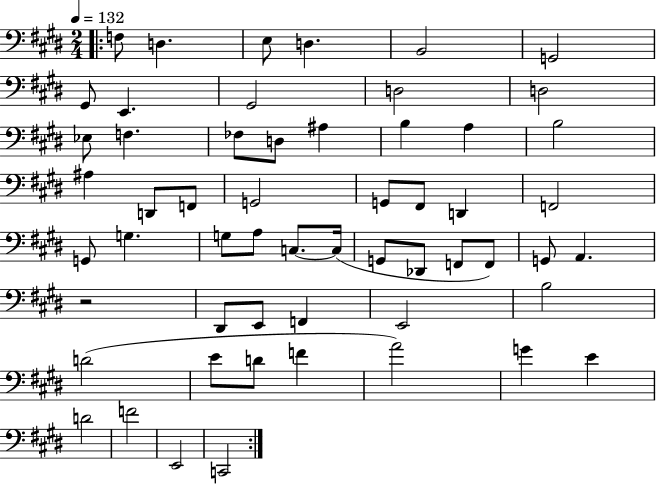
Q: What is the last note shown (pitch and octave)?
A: C2